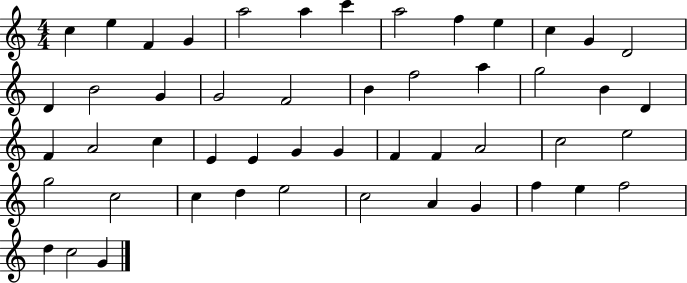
{
  \clef treble
  \numericTimeSignature
  \time 4/4
  \key c \major
  c''4 e''4 f'4 g'4 | a''2 a''4 c'''4 | a''2 f''4 e''4 | c''4 g'4 d'2 | \break d'4 b'2 g'4 | g'2 f'2 | b'4 f''2 a''4 | g''2 b'4 d'4 | \break f'4 a'2 c''4 | e'4 e'4 g'4 g'4 | f'4 f'4 a'2 | c''2 e''2 | \break g''2 c''2 | c''4 d''4 e''2 | c''2 a'4 g'4 | f''4 e''4 f''2 | \break d''4 c''2 g'4 | \bar "|."
}